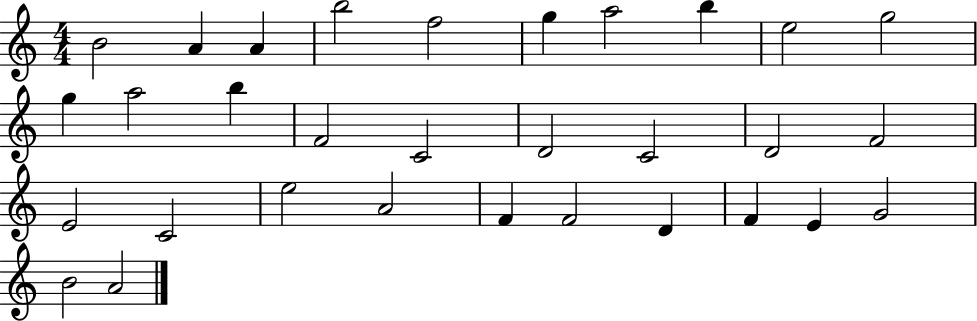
{
  \clef treble
  \numericTimeSignature
  \time 4/4
  \key c \major
  b'2 a'4 a'4 | b''2 f''2 | g''4 a''2 b''4 | e''2 g''2 | \break g''4 a''2 b''4 | f'2 c'2 | d'2 c'2 | d'2 f'2 | \break e'2 c'2 | e''2 a'2 | f'4 f'2 d'4 | f'4 e'4 g'2 | \break b'2 a'2 | \bar "|."
}